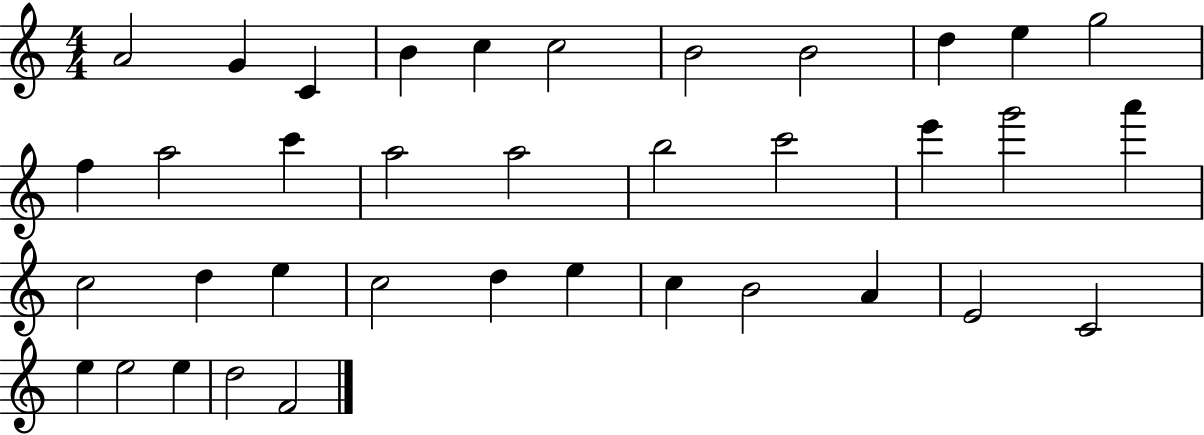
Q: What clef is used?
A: treble